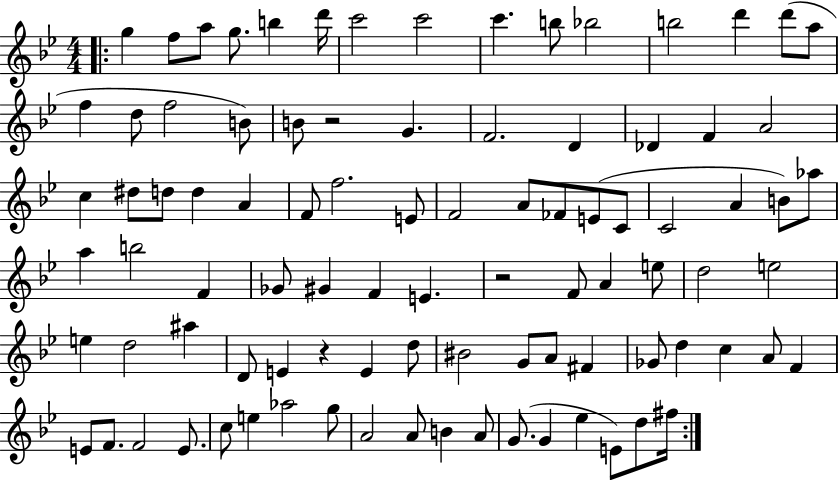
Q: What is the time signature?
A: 4/4